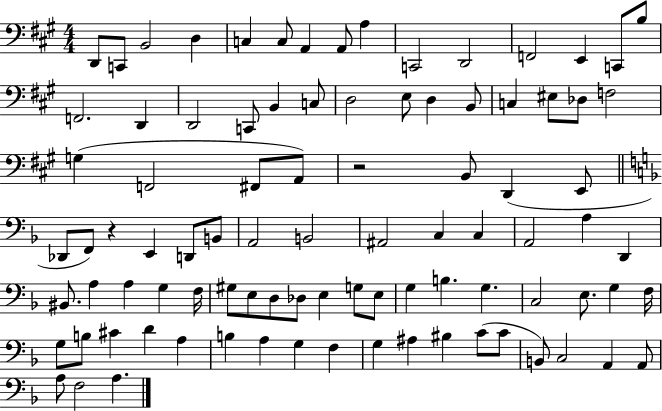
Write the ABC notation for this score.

X:1
T:
M:4/4
L:1/8
K:A clef=bass
D,, =C,, B,,4 D,2 | =C,2 =C, A,,2 A,, A,2 | =C,,4 D,,4 | =F,,4 E,,2 =C,, B, |
=F,,6 D,,2 | D,,4 =C,, B,,2 =C, | D,4 E, D,2 B,, | =C,2 ^E, _D, =F,4 |
(=G,2 =F,,4 ^F,, A,,) | z4 B,, (D,,2 E,, ||
K:Dm clef=bass
_D,, F,,) z2 E,,2 =D,, =B,, | A,,4 =B,,4 | ^A,,4 C,2 C,2 | A,,4 A,2 D,,2 |
^B,,3/2 A,2 A,2 G,2 F,/2 | ^G, E, D, _D, E,2 =G, E, | G,2 =B,3 G,3 | C,4 E,3/2 G,2 F,/2 |
G, =B, ^C2 D2 A,2 | =B,2 A,2 G,2 F,2 | G,2 ^A,2 ^B,2 (C C | =B,,) C,4 A,,2 A,, |
A, F,4 A,3 |]